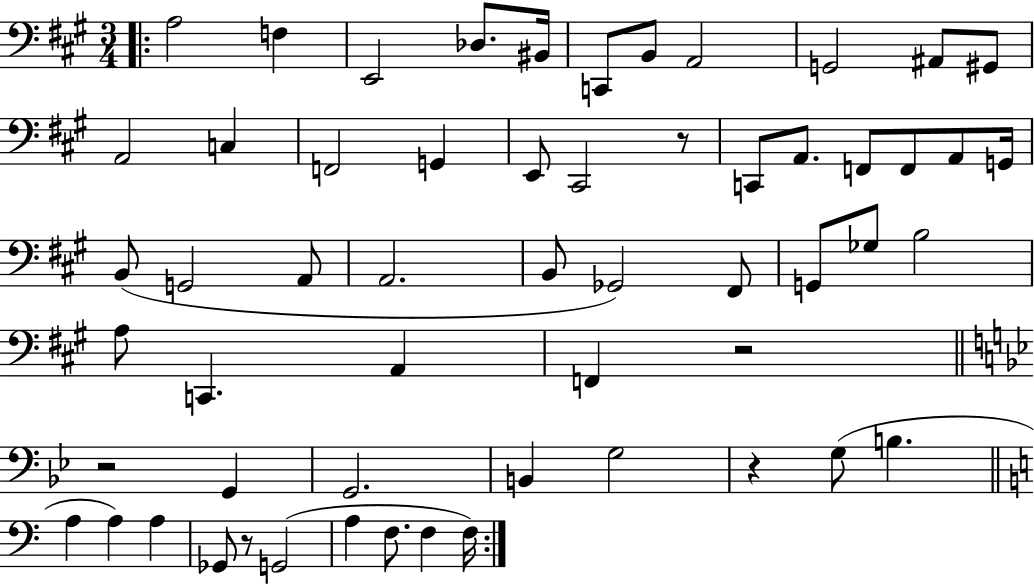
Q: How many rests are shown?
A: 5